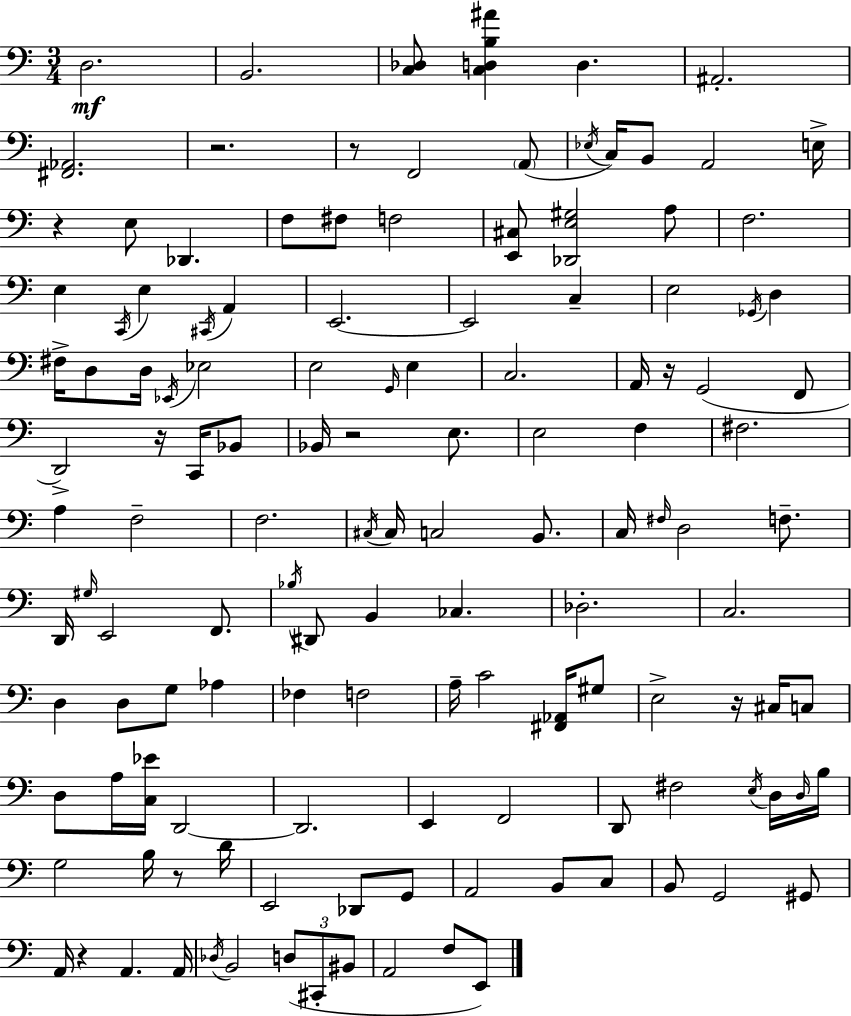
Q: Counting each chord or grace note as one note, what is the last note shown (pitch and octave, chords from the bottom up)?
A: E2